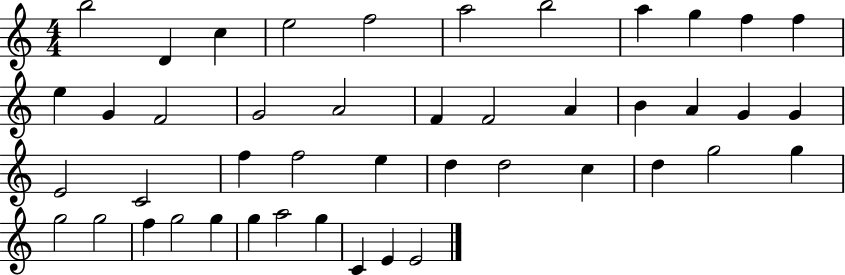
B5/h D4/q C5/q E5/h F5/h A5/h B5/h A5/q G5/q F5/q F5/q E5/q G4/q F4/h G4/h A4/h F4/q F4/h A4/q B4/q A4/q G4/q G4/q E4/h C4/h F5/q F5/h E5/q D5/q D5/h C5/q D5/q G5/h G5/q G5/h G5/h F5/q G5/h G5/q G5/q A5/h G5/q C4/q E4/q E4/h